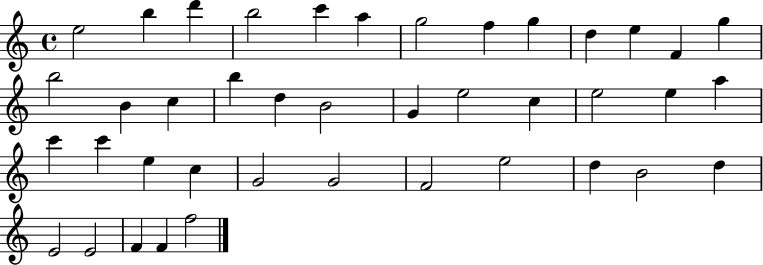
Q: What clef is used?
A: treble